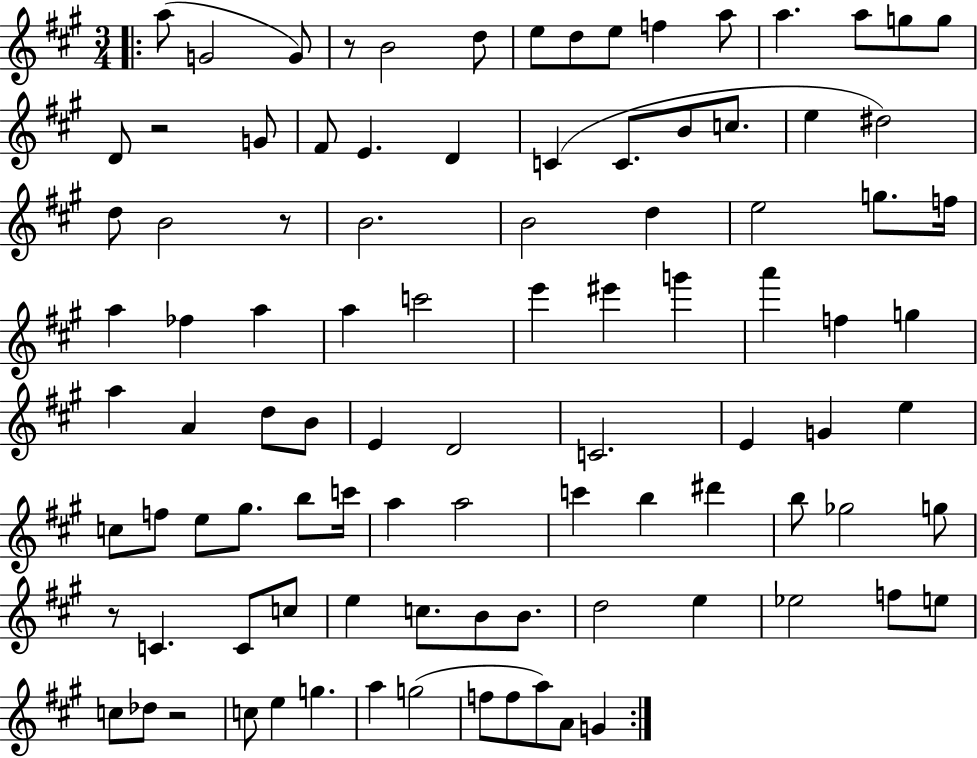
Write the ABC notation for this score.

X:1
T:
M:3/4
L:1/8
K:A
|: (a =G4 =G) | z B4 d | e d e =f2 a | a3 a =g =g |
D z4 =G | F E3 D2 | (=C2 =C3/2 B =c3/2 | e2 ^d4) |
d B4 z | B6 | B4 d2 | e4 =g3/2 =f/2 |
a2 _f2 a2 | a2 =c'4 | e'2 ^e'2 =g'2 | a'2 =f2 =g2 |
a2 A2 d B | E2 D4 | =C6 | E2 =G2 e2 |
=c =f e g3/2 b =c'/2 | a2 a4 | =c'2 b2 ^d'2 | b _g4 =g |
z =C3 =C =c | e2 =c3/2 B B3/2 | d4 e2 | _e4 =f =e |
=c _d z4 | =c e2 =g3 | a2 (=g4 | =f =f a) A =G2 :|